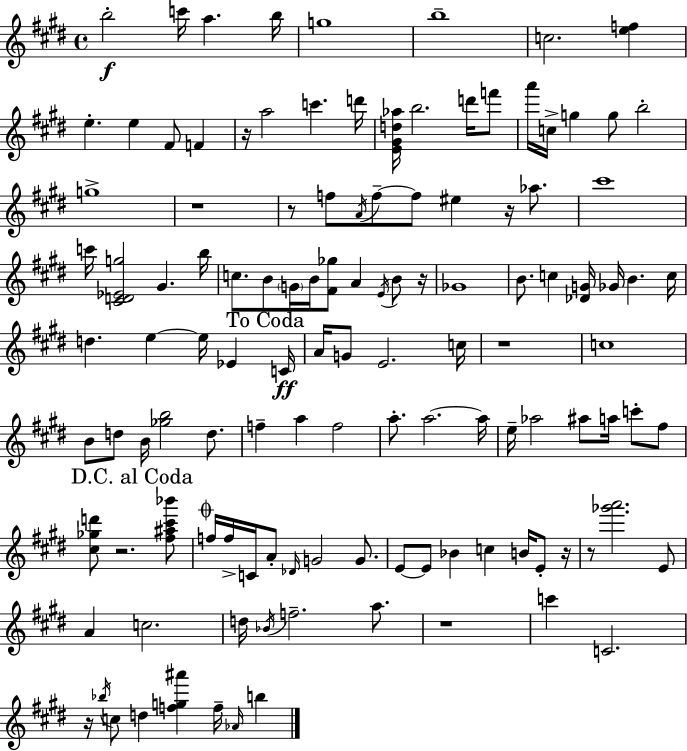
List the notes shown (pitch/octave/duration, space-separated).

B5/h C6/s A5/q. B5/s G5/w B5/w C5/h. [E5,F5]/q E5/q. E5/q F#4/e F4/q R/s A5/h C6/q. D6/s [E4,G#4,D5,Ab5]/s B5/h. D6/s F6/e A6/s C5/s G5/q G5/e B5/h G5/w R/w R/e F5/e {A4/s} F5/e F5/e E#5/q R/s Ab5/e. C#6/w C6/s [C#4,D4,Eb4,G5]/h G#4/q. B5/s C5/e. B4/e G4/s B4/s [F#4,Gb5]/e A4/q {E4/s} B4/e R/s Gb4/w B4/e. C5/q [Db4,G4]/s Gb4/s B4/q. C5/s D5/q. E5/q E5/s Eb4/q C4/s A4/s G4/e E4/h. C5/s R/w C5/w B4/e D5/e B4/s [Gb5,B5]/h D5/e. F5/q A5/q F5/h A5/e. A5/h. A5/s E5/s Ab5/h A#5/e A5/s C6/e F#5/e [C#5,Gb5,D6]/e R/h. [F#5,A#5,C#6,Bb6]/e F5/s F5/s C4/s A4/e {Db4/s} G4/h G4/e. E4/e E4/e Bb4/q C5/q B4/s E4/e R/s R/e [Gb6,A6]/h. E4/e A4/q C5/h. D5/s {Bb4/s} F5/h. A5/e. R/w C6/q C4/h. R/s {Bb5/s} C5/e D5/q [F5,G5,A#6]/q F5/s {Ab4/s} B5/q